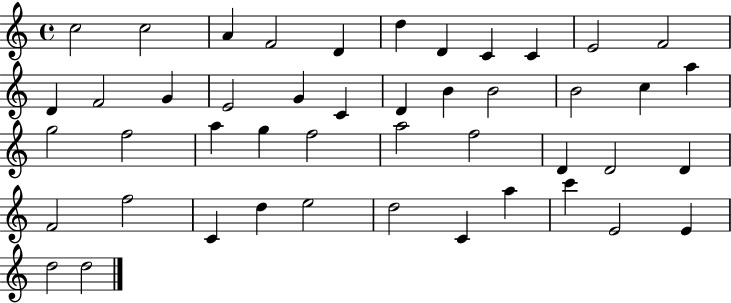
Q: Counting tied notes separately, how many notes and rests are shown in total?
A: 46